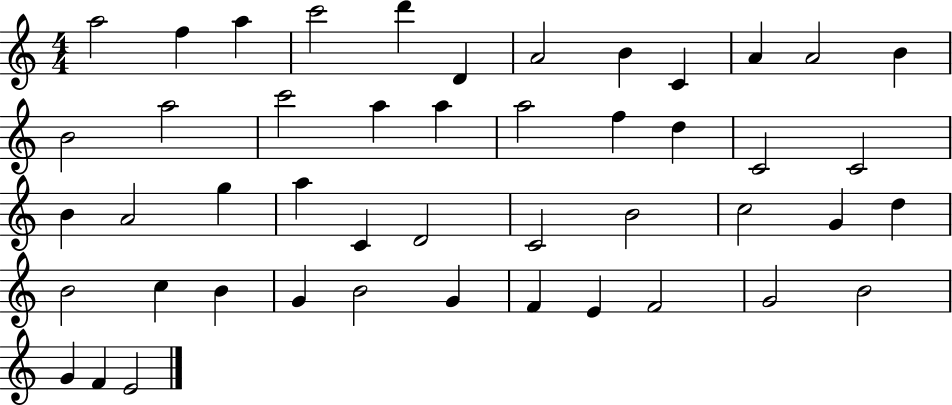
{
  \clef treble
  \numericTimeSignature
  \time 4/4
  \key c \major
  a''2 f''4 a''4 | c'''2 d'''4 d'4 | a'2 b'4 c'4 | a'4 a'2 b'4 | \break b'2 a''2 | c'''2 a''4 a''4 | a''2 f''4 d''4 | c'2 c'2 | \break b'4 a'2 g''4 | a''4 c'4 d'2 | c'2 b'2 | c''2 g'4 d''4 | \break b'2 c''4 b'4 | g'4 b'2 g'4 | f'4 e'4 f'2 | g'2 b'2 | \break g'4 f'4 e'2 | \bar "|."
}